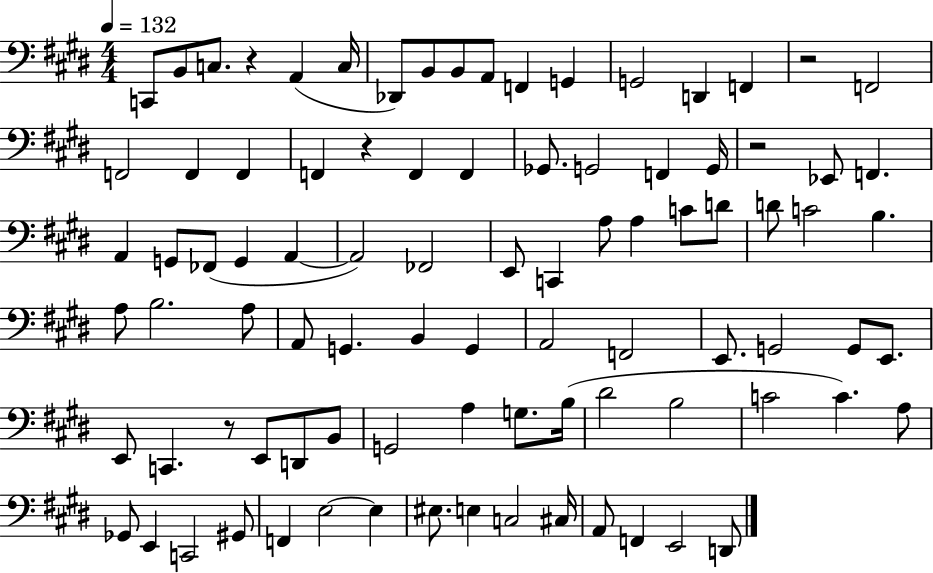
{
  \clef bass
  \numericTimeSignature
  \time 4/4
  \key e \major
  \tempo 4 = 132
  c,8 b,8 c8. r4 a,4( c16 | des,8) b,8 b,8 a,8 f,4 g,4 | g,2 d,4 f,4 | r2 f,2 | \break f,2 f,4 f,4 | f,4 r4 f,4 f,4 | ges,8. g,2 f,4 g,16 | r2 ees,8 f,4. | \break a,4 g,8 fes,8( g,4 a,4~ | a,2) fes,2 | e,8 c,4 a8 a4 c'8 d'8 | d'8 c'2 b4. | \break a8 b2. a8 | a,8 g,4. b,4 g,4 | a,2 f,2 | e,8. g,2 g,8 e,8. | \break e,8 c,4. r8 e,8 d,8 b,8 | g,2 a4 g8. b16( | dis'2 b2 | c'2 c'4.) a8 | \break ges,8 e,4 c,2 gis,8 | f,4 e2~ e4 | eis8. e4 c2 cis16 | a,8 f,4 e,2 d,8 | \break \bar "|."
}